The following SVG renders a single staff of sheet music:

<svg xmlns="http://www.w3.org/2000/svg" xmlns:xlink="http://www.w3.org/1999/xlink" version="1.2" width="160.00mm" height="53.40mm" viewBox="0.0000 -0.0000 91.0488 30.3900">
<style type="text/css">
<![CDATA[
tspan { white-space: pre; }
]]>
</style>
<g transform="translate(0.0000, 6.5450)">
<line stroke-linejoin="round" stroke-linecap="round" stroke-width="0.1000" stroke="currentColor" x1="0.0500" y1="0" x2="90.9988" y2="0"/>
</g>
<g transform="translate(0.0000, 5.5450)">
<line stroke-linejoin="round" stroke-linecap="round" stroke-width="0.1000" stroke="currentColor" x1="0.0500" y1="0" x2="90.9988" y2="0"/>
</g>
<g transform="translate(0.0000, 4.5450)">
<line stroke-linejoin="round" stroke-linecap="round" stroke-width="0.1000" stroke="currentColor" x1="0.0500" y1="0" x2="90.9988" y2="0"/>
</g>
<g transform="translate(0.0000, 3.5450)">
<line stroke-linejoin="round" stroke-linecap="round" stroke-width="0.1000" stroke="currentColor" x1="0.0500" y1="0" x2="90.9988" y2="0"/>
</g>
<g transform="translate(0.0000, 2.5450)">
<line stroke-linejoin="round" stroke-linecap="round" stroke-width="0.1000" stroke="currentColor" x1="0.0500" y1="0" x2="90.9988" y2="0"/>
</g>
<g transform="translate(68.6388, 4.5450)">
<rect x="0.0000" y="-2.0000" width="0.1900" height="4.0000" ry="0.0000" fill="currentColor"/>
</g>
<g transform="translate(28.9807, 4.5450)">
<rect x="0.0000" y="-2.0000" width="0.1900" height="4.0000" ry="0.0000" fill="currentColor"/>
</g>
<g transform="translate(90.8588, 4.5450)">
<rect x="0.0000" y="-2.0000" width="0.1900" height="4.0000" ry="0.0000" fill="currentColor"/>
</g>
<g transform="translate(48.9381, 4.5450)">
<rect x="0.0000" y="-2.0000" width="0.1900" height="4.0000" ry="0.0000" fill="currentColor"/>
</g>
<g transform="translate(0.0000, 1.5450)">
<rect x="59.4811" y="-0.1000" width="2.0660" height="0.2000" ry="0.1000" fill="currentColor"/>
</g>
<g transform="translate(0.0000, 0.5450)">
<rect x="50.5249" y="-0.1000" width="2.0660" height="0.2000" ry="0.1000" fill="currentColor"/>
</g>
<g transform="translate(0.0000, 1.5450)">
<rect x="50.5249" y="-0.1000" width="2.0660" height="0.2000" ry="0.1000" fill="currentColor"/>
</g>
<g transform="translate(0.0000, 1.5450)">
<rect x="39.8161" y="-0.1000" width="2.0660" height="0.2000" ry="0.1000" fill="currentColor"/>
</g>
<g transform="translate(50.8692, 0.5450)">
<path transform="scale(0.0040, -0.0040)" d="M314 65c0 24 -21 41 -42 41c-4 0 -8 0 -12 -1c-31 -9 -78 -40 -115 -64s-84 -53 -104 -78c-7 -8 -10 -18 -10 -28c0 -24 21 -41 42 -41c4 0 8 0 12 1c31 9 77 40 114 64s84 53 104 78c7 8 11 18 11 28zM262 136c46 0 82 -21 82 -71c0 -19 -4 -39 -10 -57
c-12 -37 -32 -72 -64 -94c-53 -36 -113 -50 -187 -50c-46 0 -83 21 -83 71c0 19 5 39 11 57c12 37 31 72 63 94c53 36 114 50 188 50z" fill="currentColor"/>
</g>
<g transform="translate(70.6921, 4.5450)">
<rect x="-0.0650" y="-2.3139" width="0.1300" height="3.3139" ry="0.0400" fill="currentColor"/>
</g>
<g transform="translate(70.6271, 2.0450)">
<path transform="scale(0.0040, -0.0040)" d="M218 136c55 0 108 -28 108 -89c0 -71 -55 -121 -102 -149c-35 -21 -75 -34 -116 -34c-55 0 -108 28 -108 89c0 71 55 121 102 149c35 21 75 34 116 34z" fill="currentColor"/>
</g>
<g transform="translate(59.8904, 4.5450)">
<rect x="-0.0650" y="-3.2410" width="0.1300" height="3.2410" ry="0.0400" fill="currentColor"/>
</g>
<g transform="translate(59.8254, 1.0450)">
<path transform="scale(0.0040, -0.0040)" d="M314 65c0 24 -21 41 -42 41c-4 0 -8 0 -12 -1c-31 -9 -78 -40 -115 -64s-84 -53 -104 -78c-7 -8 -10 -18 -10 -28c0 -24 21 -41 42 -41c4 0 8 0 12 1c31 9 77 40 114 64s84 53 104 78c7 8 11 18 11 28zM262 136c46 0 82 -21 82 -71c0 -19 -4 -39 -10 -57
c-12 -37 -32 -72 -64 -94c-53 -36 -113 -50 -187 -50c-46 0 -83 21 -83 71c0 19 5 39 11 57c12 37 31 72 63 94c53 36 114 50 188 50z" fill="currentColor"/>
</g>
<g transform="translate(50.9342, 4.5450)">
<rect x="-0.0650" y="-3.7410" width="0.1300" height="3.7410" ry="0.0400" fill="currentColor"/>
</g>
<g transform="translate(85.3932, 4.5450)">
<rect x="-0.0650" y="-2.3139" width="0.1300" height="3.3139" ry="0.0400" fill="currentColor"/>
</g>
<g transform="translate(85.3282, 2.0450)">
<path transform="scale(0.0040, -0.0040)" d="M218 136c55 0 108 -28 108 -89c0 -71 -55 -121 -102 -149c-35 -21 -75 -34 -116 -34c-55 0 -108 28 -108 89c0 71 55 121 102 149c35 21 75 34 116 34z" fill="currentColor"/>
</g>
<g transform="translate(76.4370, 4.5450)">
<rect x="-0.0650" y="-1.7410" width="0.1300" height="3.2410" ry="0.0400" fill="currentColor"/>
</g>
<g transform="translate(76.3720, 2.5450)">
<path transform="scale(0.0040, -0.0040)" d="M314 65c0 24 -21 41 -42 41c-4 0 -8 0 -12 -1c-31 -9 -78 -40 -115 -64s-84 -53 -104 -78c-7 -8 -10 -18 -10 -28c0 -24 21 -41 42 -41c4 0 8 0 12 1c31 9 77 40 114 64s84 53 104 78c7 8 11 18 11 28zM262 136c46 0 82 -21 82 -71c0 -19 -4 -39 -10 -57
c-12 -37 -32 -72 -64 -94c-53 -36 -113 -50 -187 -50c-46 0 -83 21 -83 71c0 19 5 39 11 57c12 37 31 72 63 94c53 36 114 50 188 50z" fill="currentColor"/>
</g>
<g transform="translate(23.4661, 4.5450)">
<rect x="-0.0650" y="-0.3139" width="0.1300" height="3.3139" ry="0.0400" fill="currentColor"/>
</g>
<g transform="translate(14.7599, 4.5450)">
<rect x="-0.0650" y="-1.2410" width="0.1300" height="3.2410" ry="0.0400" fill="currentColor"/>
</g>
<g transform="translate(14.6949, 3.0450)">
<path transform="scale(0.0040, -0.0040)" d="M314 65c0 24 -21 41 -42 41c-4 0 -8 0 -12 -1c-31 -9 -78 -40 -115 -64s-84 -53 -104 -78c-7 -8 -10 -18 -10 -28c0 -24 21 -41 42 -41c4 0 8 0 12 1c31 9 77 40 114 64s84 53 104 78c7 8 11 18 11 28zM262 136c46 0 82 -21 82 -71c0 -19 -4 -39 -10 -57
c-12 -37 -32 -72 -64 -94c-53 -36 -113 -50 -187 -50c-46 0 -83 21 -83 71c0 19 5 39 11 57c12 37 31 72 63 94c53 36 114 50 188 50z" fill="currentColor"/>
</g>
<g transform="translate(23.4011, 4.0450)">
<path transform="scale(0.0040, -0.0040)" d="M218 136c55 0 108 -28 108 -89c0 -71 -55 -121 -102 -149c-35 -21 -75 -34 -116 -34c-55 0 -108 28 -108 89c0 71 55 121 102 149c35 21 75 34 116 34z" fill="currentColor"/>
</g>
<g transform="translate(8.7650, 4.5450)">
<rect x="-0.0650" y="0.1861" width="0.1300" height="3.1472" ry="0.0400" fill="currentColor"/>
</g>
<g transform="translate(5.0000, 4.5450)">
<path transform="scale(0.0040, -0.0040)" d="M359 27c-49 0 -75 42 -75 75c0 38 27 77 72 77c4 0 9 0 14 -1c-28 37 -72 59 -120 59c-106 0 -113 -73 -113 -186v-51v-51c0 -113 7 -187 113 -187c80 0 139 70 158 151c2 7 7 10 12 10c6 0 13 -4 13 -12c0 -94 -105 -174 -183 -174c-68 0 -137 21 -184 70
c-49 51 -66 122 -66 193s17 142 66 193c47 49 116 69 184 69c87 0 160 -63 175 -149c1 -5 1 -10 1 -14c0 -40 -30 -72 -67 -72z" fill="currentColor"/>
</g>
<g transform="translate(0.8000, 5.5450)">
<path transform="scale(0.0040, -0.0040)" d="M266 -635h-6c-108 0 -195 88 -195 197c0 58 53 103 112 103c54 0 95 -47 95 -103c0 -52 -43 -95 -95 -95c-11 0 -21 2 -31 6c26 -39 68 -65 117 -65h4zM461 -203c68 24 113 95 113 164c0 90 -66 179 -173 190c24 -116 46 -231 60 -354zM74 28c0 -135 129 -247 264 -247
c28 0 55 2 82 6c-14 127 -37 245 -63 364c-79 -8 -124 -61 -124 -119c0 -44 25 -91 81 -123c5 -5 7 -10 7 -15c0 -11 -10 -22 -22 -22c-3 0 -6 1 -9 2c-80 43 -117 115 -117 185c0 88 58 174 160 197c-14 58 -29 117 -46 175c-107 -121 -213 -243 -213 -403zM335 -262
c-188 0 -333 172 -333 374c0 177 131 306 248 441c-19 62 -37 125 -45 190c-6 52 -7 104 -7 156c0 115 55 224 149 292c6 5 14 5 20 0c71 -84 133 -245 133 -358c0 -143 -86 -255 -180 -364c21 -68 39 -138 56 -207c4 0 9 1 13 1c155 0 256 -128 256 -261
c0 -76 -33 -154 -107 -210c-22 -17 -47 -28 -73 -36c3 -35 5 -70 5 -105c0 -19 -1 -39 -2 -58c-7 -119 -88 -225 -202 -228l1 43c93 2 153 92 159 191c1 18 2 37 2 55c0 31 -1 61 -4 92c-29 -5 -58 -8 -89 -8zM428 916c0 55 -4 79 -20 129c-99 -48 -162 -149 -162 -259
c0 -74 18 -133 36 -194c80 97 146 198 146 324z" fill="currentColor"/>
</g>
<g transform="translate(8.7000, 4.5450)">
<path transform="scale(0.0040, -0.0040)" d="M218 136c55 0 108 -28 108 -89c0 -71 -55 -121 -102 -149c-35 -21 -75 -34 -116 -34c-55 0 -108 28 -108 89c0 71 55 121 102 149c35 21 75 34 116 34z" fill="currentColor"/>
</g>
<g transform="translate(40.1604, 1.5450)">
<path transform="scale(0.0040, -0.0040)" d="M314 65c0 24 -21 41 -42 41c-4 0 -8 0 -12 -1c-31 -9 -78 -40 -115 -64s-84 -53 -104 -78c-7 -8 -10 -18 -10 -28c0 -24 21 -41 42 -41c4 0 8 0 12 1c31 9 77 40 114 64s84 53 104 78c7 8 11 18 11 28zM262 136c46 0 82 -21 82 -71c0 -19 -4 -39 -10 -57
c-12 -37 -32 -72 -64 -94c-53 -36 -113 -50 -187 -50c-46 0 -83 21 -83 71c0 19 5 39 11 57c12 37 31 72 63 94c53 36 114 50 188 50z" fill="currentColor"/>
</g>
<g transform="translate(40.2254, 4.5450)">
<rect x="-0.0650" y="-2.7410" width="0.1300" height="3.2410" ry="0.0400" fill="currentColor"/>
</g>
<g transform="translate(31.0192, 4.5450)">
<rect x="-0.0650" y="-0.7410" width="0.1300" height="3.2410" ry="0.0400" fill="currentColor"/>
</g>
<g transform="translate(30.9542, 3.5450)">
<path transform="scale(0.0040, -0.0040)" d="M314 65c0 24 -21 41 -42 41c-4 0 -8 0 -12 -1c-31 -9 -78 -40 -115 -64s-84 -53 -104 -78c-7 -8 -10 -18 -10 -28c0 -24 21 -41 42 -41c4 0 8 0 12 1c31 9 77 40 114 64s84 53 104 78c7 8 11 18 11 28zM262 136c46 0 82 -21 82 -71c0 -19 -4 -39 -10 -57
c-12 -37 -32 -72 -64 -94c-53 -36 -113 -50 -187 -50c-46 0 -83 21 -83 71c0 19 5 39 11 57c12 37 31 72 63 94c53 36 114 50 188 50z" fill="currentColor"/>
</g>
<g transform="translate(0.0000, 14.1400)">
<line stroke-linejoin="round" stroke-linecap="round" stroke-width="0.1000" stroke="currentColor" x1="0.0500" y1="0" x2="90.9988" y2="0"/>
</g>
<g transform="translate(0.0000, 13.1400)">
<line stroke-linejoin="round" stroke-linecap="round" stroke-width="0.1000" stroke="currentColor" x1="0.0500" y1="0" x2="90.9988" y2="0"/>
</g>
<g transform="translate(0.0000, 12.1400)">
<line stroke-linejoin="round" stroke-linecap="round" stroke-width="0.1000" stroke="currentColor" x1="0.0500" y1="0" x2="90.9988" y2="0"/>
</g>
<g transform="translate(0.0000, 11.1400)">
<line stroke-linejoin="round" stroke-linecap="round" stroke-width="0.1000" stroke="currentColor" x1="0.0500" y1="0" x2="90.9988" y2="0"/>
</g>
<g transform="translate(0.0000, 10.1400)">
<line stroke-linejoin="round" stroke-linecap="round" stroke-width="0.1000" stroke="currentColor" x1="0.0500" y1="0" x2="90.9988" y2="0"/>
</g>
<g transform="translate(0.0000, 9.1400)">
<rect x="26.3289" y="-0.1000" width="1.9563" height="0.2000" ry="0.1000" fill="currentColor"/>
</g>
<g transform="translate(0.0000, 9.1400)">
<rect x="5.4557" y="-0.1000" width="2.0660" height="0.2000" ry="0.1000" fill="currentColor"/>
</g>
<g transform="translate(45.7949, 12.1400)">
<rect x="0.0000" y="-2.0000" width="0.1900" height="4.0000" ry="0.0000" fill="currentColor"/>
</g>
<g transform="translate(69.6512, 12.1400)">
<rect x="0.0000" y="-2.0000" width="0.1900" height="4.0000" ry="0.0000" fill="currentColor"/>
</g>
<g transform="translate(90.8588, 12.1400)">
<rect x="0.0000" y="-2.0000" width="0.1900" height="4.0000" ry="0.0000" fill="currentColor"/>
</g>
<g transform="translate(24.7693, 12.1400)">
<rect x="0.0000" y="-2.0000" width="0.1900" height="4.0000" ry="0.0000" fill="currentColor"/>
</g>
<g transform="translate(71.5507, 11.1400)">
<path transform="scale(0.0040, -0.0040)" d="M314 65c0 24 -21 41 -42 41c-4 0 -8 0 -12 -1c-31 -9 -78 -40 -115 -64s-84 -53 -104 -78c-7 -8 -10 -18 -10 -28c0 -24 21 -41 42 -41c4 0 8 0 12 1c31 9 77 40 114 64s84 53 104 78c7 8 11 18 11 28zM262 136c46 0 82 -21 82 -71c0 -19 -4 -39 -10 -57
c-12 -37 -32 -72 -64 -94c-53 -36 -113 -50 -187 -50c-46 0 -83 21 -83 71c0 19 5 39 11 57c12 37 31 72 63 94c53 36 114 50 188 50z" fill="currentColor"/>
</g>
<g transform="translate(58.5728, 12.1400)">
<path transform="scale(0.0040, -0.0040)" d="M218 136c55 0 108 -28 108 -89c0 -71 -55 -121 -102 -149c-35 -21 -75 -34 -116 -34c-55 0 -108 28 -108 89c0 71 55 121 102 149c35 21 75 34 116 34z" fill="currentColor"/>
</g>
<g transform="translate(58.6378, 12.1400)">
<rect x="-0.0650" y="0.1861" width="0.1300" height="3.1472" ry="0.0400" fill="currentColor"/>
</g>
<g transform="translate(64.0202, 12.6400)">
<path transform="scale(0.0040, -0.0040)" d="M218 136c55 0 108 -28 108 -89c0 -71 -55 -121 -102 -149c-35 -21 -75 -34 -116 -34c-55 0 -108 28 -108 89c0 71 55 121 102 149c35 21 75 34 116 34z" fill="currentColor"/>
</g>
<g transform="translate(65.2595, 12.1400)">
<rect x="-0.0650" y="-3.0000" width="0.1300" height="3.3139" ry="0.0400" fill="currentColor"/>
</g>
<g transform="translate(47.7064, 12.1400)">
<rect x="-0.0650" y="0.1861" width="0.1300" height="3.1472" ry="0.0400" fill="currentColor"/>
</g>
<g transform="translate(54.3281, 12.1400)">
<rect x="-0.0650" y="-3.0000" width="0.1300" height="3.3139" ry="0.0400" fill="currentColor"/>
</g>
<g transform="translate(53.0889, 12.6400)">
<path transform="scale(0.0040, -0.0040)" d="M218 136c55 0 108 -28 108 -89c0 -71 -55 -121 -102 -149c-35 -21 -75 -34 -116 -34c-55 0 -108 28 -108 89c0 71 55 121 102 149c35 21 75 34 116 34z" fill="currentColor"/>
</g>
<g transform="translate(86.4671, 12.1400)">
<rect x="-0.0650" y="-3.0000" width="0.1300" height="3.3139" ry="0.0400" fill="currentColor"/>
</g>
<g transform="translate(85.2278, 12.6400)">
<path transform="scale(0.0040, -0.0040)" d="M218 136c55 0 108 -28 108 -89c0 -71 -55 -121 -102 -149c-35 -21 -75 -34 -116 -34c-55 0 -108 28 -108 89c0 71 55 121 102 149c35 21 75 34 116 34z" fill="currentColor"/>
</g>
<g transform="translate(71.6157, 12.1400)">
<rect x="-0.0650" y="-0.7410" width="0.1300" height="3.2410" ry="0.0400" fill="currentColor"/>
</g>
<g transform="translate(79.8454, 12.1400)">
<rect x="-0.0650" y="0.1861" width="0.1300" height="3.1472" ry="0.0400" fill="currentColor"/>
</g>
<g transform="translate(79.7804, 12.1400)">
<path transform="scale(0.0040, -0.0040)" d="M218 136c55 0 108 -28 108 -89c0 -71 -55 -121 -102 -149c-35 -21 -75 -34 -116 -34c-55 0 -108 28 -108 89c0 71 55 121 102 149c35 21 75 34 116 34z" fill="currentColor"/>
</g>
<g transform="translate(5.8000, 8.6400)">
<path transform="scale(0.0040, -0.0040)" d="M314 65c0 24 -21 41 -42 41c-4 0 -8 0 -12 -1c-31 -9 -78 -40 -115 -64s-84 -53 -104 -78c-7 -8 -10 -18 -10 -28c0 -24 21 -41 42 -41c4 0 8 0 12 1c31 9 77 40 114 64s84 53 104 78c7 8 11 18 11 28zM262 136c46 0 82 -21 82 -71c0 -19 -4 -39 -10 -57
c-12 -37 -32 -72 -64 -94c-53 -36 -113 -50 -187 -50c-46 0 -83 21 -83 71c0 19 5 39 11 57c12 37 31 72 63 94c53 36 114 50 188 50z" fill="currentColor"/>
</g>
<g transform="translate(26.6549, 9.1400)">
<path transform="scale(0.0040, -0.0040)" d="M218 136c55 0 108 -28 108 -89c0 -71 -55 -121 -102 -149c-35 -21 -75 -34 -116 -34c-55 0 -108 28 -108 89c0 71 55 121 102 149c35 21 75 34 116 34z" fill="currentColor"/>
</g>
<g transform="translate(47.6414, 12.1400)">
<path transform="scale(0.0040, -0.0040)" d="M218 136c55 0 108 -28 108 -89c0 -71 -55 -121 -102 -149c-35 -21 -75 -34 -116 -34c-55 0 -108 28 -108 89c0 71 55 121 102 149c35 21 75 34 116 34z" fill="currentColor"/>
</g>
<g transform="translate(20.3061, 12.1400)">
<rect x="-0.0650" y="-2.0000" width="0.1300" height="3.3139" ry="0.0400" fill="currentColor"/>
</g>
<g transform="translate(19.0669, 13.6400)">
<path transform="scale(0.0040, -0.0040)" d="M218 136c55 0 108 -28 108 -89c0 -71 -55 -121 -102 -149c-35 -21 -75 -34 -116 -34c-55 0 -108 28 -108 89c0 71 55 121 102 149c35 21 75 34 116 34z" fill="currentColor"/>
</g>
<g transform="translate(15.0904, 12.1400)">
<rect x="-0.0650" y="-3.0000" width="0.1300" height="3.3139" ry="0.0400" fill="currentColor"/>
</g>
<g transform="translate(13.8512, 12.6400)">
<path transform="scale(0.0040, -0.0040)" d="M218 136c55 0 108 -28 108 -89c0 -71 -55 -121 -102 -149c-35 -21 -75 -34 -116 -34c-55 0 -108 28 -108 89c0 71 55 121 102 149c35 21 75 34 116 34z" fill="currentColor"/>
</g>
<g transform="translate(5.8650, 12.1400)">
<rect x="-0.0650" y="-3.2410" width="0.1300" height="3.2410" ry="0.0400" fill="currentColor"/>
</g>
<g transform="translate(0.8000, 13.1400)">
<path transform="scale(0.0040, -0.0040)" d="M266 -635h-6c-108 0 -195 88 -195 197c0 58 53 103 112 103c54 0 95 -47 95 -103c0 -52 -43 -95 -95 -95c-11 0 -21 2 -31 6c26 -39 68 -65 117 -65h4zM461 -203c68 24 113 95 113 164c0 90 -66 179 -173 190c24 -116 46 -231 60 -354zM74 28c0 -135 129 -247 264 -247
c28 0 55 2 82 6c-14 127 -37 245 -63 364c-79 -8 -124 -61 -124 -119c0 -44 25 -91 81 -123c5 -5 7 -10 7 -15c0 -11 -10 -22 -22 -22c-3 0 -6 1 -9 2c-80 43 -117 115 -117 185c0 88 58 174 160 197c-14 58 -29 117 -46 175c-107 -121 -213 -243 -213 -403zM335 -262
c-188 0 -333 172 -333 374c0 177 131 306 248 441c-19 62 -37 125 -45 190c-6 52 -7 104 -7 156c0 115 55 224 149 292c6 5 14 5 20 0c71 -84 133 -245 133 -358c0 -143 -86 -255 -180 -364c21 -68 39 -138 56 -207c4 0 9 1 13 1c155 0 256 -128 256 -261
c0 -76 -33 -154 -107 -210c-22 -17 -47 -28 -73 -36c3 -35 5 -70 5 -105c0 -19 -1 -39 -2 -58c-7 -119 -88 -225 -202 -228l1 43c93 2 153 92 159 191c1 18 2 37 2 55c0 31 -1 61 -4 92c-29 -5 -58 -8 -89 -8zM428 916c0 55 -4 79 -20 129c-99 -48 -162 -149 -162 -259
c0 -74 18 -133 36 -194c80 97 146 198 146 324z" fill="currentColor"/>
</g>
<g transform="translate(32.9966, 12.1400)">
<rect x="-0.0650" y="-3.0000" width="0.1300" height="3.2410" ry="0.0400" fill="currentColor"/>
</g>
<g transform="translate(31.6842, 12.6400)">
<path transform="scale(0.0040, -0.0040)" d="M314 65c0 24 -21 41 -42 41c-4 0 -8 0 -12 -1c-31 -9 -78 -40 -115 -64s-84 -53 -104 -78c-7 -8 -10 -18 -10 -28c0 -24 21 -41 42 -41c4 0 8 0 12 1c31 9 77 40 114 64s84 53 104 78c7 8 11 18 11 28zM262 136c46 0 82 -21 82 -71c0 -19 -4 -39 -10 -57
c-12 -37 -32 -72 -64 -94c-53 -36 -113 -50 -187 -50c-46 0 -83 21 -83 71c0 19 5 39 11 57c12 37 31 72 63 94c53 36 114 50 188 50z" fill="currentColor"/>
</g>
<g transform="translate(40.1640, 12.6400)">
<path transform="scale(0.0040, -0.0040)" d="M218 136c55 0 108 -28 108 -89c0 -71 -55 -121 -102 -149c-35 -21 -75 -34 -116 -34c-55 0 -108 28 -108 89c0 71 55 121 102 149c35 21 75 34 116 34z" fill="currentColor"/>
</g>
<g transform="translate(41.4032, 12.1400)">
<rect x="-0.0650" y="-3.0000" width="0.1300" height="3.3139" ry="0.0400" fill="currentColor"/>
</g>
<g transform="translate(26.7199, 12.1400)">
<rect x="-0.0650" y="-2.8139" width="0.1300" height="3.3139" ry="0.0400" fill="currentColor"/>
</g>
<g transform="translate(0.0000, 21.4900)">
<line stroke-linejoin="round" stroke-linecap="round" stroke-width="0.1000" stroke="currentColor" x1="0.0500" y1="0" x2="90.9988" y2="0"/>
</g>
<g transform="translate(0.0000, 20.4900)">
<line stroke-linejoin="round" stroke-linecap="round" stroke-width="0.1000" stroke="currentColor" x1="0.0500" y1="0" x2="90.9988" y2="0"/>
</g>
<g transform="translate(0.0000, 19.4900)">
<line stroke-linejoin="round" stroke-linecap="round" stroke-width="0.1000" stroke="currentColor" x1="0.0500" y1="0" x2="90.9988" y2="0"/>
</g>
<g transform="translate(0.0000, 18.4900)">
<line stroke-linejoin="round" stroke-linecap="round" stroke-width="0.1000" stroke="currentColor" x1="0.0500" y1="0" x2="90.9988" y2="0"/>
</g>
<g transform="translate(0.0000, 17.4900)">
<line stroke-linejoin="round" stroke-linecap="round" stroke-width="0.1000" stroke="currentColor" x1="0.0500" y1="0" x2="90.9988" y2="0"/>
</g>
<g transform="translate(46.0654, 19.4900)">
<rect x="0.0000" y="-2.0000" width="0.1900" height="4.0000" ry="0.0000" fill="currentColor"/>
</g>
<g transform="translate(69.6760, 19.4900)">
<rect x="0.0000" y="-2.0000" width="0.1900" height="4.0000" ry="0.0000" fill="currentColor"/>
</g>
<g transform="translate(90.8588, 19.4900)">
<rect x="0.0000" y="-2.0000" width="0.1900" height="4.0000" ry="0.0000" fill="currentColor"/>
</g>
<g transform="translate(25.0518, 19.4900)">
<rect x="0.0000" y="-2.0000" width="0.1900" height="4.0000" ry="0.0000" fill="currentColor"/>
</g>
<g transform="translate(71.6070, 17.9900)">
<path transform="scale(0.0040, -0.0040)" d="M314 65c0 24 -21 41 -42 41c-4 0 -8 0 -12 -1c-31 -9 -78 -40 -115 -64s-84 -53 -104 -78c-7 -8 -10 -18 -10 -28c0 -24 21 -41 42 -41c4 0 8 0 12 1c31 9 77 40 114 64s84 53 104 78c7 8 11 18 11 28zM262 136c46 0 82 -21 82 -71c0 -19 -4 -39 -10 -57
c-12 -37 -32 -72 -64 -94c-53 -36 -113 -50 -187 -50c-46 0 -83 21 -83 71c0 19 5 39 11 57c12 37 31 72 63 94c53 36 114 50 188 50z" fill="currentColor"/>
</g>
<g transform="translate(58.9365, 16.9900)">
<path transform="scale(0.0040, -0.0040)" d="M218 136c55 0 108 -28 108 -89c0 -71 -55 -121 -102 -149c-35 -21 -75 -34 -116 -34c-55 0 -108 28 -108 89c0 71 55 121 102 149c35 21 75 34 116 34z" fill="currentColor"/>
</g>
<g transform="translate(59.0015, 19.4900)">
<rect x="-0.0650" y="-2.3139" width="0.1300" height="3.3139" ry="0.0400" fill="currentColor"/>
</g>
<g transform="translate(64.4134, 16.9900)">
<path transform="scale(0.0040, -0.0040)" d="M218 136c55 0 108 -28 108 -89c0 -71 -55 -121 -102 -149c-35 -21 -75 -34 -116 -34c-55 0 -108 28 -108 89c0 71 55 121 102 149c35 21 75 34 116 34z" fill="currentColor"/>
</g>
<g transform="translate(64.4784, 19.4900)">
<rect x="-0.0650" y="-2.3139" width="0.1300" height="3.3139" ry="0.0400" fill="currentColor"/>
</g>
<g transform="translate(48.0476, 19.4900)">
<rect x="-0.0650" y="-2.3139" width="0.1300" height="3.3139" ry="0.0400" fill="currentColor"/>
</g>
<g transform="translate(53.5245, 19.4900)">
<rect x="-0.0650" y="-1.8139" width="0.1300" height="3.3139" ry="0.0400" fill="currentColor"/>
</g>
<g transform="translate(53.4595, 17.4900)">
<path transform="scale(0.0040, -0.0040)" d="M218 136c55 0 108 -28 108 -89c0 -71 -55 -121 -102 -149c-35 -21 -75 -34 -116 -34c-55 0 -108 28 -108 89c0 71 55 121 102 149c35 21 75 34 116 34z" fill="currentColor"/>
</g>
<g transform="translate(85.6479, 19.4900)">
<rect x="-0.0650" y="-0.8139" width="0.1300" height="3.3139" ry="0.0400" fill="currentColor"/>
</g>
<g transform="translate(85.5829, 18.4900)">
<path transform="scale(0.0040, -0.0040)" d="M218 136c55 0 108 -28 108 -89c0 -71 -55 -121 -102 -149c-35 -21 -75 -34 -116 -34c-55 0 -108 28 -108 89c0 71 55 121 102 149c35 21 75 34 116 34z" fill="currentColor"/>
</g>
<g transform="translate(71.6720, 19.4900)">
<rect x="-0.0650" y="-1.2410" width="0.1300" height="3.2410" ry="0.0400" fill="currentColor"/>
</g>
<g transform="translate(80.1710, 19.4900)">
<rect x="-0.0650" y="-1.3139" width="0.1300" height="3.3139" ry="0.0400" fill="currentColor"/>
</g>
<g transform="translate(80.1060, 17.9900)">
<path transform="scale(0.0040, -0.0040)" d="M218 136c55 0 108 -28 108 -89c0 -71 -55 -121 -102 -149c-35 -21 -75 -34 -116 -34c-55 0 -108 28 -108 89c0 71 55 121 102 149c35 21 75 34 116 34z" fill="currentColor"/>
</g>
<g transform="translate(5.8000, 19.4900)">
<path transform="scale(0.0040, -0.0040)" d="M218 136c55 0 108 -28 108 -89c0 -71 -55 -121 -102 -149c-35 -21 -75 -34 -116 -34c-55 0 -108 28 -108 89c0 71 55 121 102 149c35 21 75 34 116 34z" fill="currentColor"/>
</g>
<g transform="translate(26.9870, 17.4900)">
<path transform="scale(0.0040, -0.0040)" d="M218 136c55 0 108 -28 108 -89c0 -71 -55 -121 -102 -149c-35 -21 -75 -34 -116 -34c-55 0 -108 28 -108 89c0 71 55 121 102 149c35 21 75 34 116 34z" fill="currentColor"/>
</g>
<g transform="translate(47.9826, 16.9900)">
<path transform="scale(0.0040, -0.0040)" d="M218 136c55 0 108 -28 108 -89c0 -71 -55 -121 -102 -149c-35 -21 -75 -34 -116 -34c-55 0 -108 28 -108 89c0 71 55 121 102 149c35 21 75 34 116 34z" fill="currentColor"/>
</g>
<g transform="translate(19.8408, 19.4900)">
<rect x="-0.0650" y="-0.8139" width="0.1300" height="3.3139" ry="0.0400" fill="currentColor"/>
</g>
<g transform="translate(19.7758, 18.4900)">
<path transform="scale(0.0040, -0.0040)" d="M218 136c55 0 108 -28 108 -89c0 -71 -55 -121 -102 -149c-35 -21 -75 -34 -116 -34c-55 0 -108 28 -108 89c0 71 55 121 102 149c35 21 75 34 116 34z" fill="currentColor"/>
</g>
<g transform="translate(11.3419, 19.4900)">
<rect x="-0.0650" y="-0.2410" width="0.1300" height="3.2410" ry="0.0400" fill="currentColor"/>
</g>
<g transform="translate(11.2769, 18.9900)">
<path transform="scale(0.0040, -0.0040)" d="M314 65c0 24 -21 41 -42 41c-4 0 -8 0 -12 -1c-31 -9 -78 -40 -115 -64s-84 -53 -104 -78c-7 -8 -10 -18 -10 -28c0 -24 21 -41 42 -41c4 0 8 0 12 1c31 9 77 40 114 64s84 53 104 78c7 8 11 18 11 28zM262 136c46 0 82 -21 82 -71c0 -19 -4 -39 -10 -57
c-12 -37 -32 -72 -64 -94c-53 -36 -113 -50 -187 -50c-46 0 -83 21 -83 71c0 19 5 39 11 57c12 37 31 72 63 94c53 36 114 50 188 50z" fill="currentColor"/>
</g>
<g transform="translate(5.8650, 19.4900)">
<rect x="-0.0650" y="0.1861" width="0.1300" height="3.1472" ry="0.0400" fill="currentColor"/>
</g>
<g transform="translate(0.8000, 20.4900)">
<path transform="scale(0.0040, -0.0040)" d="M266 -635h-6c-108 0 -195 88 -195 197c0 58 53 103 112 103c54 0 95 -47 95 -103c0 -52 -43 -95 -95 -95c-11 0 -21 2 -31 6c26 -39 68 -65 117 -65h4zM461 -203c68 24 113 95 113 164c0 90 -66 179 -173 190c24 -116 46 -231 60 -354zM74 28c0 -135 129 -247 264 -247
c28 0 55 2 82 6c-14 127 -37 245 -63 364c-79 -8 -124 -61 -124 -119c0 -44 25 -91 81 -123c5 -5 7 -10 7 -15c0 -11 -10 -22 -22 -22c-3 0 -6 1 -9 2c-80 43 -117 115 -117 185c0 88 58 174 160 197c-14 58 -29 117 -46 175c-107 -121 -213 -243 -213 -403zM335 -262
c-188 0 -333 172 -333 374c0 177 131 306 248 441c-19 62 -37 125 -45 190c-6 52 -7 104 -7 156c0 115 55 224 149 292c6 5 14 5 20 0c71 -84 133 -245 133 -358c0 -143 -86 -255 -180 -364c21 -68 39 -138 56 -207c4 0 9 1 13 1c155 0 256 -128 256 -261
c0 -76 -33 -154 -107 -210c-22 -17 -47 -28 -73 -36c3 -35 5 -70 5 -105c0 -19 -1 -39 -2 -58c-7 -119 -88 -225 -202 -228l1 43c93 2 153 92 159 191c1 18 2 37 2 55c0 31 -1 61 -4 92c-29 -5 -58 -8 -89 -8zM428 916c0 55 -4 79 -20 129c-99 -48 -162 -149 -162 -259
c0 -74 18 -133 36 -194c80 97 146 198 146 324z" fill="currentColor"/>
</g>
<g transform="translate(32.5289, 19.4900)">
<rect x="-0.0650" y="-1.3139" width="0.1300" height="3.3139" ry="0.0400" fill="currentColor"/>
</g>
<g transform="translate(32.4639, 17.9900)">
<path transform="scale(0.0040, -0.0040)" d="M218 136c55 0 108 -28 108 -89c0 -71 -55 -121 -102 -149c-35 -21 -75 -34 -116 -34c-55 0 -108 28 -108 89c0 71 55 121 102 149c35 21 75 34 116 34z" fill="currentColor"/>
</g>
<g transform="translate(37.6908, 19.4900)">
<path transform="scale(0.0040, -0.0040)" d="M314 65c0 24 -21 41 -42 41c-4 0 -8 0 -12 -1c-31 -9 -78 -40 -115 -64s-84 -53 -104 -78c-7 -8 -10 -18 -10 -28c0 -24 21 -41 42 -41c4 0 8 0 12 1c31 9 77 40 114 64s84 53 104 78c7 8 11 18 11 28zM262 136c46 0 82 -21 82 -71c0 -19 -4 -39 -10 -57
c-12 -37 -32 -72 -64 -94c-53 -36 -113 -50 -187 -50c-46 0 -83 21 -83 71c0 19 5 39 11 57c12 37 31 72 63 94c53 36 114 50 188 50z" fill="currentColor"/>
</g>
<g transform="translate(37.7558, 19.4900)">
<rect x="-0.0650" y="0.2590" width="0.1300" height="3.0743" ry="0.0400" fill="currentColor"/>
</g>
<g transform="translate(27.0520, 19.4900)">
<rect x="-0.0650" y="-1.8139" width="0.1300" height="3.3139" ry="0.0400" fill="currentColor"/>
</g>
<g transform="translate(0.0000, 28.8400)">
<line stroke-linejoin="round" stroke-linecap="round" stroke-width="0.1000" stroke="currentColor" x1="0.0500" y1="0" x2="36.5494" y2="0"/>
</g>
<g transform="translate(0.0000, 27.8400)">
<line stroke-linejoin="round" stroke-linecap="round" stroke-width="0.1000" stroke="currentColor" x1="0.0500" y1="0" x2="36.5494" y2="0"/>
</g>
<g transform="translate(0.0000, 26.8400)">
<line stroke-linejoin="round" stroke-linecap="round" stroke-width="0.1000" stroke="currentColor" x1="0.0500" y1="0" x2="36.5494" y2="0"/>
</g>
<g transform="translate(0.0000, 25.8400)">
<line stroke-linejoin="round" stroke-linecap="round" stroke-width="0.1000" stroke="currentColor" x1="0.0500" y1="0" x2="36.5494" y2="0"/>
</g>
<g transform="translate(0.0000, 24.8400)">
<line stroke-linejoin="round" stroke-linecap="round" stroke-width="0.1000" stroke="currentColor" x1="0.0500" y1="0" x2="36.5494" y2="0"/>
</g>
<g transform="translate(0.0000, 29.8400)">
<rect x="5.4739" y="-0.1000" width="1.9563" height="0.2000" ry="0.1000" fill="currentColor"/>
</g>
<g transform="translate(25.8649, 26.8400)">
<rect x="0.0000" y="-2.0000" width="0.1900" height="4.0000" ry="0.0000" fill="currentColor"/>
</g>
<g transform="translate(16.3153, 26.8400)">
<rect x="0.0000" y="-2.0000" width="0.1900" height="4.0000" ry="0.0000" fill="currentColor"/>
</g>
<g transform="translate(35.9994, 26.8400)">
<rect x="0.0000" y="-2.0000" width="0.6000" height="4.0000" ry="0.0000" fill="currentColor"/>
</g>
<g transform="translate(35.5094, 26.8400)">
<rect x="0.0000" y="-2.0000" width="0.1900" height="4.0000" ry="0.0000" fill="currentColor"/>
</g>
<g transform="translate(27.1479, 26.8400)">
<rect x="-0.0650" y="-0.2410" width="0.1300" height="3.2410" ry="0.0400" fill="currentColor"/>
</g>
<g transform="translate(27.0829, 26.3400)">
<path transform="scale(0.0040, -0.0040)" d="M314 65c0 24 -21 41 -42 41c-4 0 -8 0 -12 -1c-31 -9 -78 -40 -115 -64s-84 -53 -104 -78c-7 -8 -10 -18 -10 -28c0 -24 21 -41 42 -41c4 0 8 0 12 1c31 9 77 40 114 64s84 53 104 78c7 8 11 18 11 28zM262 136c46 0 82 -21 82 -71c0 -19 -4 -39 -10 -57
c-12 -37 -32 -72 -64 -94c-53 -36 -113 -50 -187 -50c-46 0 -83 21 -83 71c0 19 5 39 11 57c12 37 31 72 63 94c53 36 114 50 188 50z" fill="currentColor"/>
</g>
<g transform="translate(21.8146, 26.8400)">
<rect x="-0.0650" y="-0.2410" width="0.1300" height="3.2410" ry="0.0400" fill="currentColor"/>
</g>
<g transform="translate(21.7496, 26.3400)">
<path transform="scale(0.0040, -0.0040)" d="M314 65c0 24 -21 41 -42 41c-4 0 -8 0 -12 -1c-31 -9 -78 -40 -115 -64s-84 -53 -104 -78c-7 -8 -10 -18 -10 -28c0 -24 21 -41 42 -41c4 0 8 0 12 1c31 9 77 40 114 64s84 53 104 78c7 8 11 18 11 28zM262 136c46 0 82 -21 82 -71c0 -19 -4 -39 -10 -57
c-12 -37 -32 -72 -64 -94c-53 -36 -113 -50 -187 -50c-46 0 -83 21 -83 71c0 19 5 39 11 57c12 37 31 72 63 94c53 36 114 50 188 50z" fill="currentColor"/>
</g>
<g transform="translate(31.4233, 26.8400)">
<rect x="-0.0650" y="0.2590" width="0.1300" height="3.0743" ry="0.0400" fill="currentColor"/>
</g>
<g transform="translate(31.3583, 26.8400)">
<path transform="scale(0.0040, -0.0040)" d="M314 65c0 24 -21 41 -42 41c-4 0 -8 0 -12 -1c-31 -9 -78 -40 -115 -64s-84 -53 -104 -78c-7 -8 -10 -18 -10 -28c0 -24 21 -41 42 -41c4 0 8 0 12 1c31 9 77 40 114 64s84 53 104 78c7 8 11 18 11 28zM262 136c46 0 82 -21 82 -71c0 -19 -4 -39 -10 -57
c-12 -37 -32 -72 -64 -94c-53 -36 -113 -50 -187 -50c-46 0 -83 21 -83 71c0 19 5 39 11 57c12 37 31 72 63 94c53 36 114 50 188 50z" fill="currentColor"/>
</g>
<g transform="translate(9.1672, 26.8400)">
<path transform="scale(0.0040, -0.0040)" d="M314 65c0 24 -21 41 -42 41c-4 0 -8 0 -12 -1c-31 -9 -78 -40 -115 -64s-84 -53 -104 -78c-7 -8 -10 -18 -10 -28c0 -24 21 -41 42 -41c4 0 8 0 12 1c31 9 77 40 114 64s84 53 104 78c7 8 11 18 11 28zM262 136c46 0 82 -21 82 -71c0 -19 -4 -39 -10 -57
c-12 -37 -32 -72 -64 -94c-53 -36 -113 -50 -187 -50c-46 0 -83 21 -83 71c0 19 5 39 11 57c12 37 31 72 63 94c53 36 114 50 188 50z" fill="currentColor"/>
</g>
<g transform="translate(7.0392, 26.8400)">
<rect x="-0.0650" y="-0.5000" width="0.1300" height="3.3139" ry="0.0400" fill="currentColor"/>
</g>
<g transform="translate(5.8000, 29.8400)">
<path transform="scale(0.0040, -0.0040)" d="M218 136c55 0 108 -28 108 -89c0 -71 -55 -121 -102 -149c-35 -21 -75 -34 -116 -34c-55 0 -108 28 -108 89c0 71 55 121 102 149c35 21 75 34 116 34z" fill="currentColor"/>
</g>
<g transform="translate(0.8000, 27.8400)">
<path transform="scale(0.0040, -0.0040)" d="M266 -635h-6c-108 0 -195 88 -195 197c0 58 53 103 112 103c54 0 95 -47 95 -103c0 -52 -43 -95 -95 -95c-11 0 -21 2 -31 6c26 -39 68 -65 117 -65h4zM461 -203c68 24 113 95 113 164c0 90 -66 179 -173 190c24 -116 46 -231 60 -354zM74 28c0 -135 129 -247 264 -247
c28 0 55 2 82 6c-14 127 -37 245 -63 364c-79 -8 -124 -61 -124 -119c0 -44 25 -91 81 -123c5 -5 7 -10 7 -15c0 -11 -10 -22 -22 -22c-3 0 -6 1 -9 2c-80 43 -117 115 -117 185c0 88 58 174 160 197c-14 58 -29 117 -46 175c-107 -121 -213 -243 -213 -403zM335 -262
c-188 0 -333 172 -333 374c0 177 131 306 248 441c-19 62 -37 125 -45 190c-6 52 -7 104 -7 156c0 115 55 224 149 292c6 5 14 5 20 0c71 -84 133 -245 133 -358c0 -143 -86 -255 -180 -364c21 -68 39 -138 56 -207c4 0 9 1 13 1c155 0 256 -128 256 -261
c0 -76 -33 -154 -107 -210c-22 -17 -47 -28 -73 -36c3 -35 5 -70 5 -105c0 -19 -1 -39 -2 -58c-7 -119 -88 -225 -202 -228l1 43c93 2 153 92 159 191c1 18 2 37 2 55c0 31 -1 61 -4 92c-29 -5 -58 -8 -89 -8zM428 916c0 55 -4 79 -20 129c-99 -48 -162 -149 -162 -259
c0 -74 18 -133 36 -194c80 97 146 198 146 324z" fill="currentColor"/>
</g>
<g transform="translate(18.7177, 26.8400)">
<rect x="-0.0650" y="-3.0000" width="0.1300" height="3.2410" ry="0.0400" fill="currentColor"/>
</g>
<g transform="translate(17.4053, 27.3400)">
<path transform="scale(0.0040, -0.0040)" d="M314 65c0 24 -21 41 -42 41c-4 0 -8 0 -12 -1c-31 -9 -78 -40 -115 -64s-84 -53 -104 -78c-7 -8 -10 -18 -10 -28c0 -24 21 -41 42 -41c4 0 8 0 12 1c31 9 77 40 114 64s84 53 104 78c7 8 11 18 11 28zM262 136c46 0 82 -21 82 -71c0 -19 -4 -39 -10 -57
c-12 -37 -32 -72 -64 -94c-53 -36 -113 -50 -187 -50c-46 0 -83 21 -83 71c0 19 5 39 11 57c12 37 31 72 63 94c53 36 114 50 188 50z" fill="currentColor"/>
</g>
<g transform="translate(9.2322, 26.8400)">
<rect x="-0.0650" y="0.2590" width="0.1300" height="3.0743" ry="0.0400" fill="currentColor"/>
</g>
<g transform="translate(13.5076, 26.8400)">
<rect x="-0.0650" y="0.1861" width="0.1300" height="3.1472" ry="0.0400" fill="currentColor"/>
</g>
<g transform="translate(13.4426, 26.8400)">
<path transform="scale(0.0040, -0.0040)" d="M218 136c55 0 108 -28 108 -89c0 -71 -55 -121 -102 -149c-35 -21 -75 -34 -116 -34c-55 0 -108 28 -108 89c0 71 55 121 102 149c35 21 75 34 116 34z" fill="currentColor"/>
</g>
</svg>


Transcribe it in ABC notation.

X:1
T:
M:C
L:1/8
K:C
B2 e4 c2 | d4 a4 | c'4 b4 | g2 f4 g2 |
b4 A2 F2 | a2 A4 A2 | B2 A2 B2 A2 | d4 B2 A2 |
B2 c4 d2 | f2 e2 B4 | g2 f2 g2 g2 | e4 e2 d2 |
C2 B4 B2 | A4 c4 | c4 B4 |]